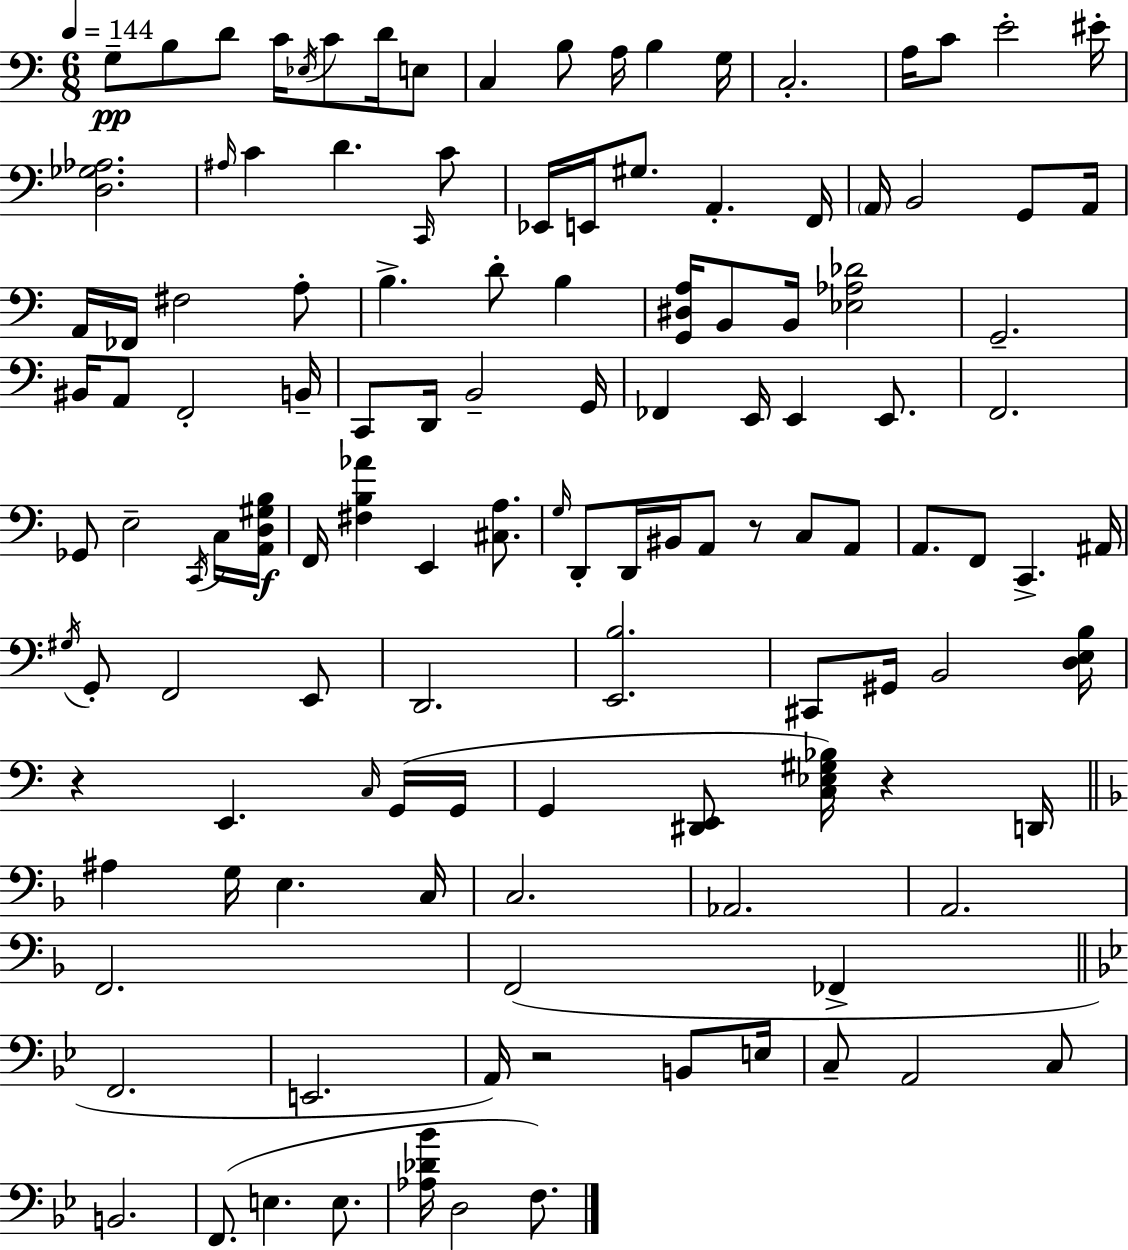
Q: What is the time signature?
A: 6/8